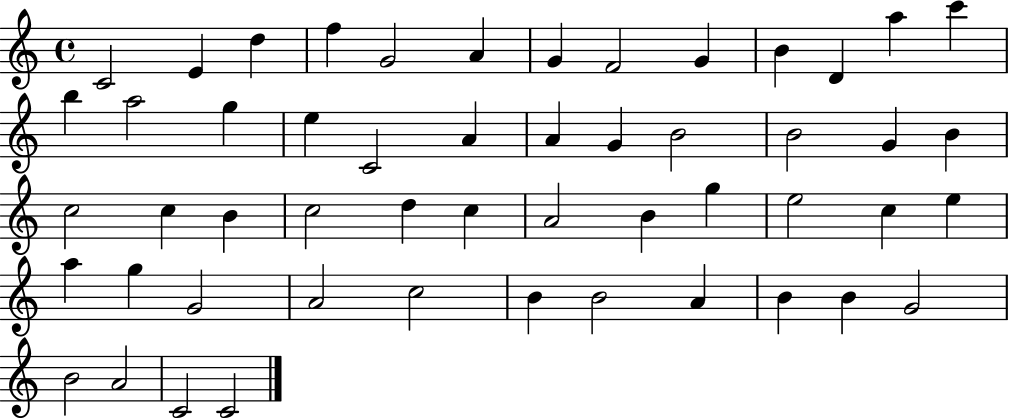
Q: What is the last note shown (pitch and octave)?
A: C4